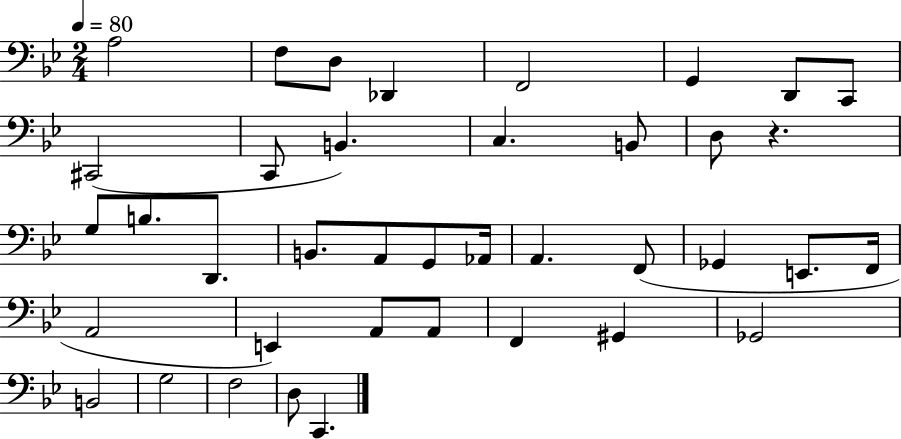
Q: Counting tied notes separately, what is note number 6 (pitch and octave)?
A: G2